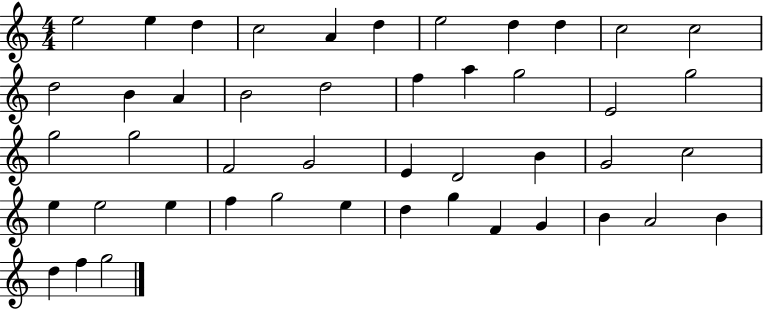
X:1
T:
M:4/4
L:1/8
K:C
e4 e2 d2 | c4 A2 d2 | e4 d2 d2 | c4 c4 |
d4 B2 A2 | B4 d4 | f2 a2 g4 | E4 g4 |
g4 g4 | F4 G4 | E2 D4 B2 | G4 c4 |
e2 e4 e2 | f2 g4 e2 | d2 g2 F2 G2 | B2 A4 B2 |
d2 f2 g4 |]